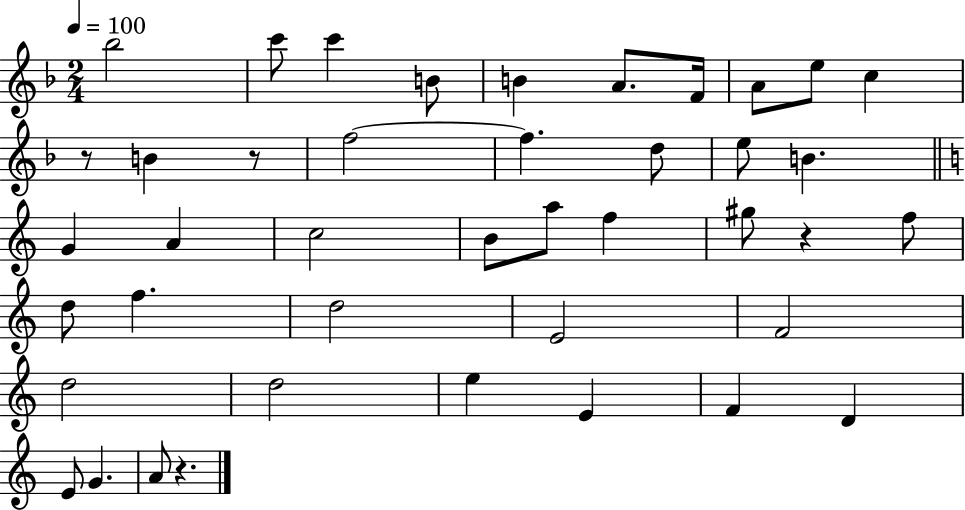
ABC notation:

X:1
T:
M:2/4
L:1/8
Q:1/4=100
K:F
b4 | c' c'2 =B | =B2 A3/2 F/2 | A e c2 |
z =B2 z | f4- | f3 d | e =B3 ||
K:Am
G2 A2 | c4 | B a f2 | ^g z2 f |
d f3 | d4 | E4 | F4 |
d4 | d4 | e2 E2 | F2 D2 |
E G3 | A z3 |]